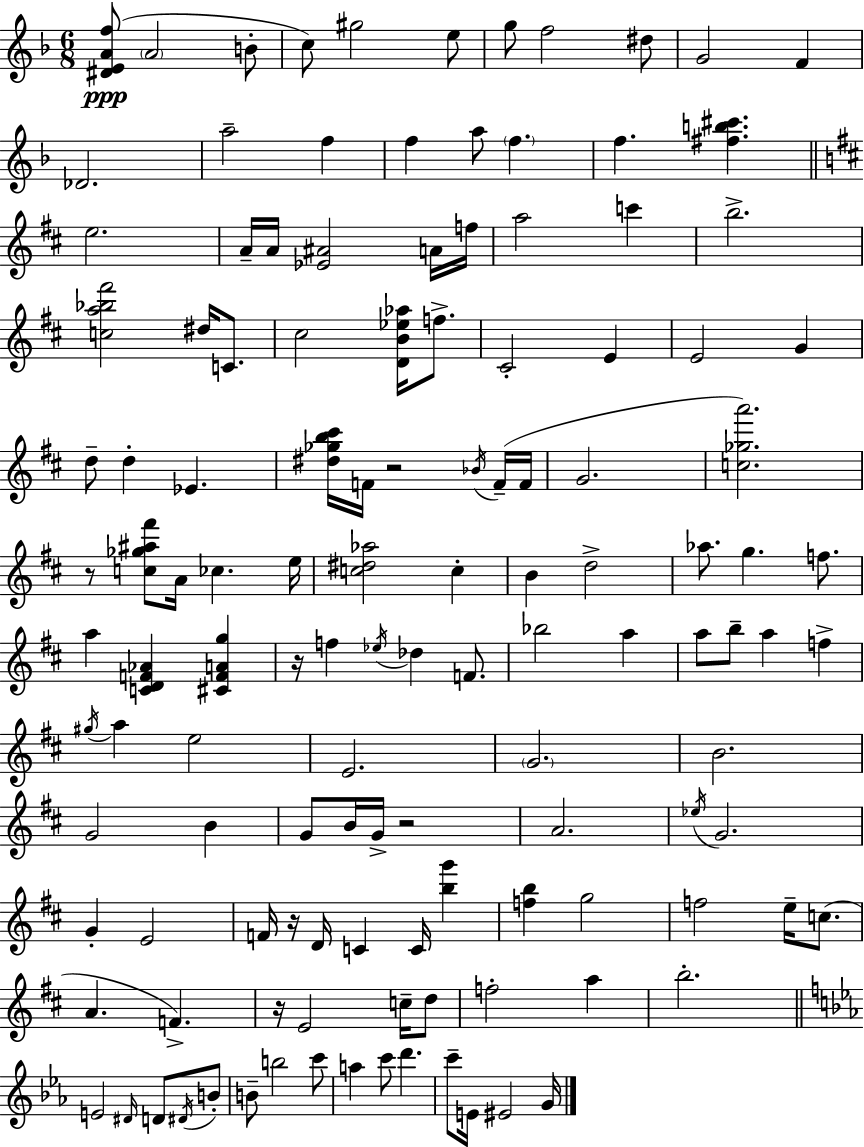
X:1
T:
M:6/8
L:1/8
K:F
(!ppp![^DEAf] A4 .=B | c) ^g4 e | g f4 ^d | G4 F2 |
_D6 | !tenuto!a4 f2 | f2 a f3 | f3 [^f=b^c']3 ||
K:D
e6 | !tenuto!A/2 A/2 [_E^A]4 =A/2 =f/2 | a4 =c'2 | !accent!b6 |
[=ca_bf']4 ^d/2 =C3/2 | c4 [DB_e_a]/2 !accent!=f3/2 | .C4 E2 | E4 G2 |
!tenuto!d .d2 _E3 | [^d_gbc']/2 =F/2 z4 {/_B/2} (!tenuto!=F/2 =F/2 | G6 | [=c_ga']6) |
z [=c_g^af'] =A/2 _c3 e/2 | [=c^d_a]4 .=c2 | B2 !accent!d4 | _a3/2 g3 =f3/2 |
a2 [=CD=F_A]2 [^C=F=Ag]2 | z/2 =f2 {/_e/2} _d2 =F3/2 | _b4 a2 | a !tenuto!b a2 !accent!=f2 |
{/^g/2} a2 e4 | E6 | G6 | B6 |
G4 B2 | G B/2 !accent!G/2 z4 | A6 | {/_e/2} G6 |
.G2 E4 | =F/2 z/2 D/2 =C2 =C/2 [bg']2 | [=fb]2 g4 | =f4 !tenuto!e/2 (=c3/2 |
A3 !accent!=F3) | z/2 E4 !tenuto!=c/2 d | .=f4 a2 | .b6 ||
K:Eb
=E4 {^D/2} =D {/^D/2} .=B | !tenuto!=B =b4 c' | =a2 c' d'3 | !tenuto!c' =E/2 ^E4 G/2 |]